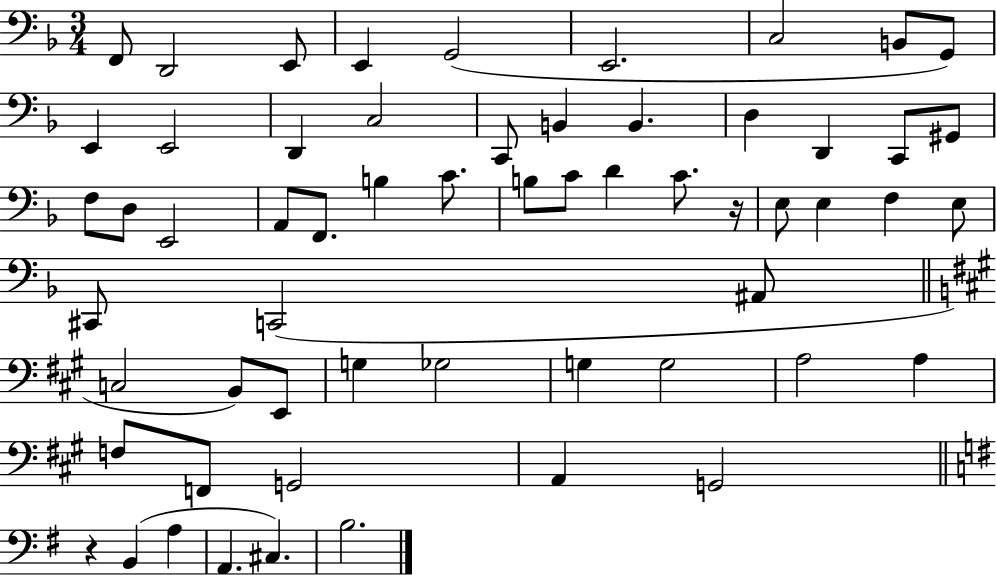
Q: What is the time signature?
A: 3/4